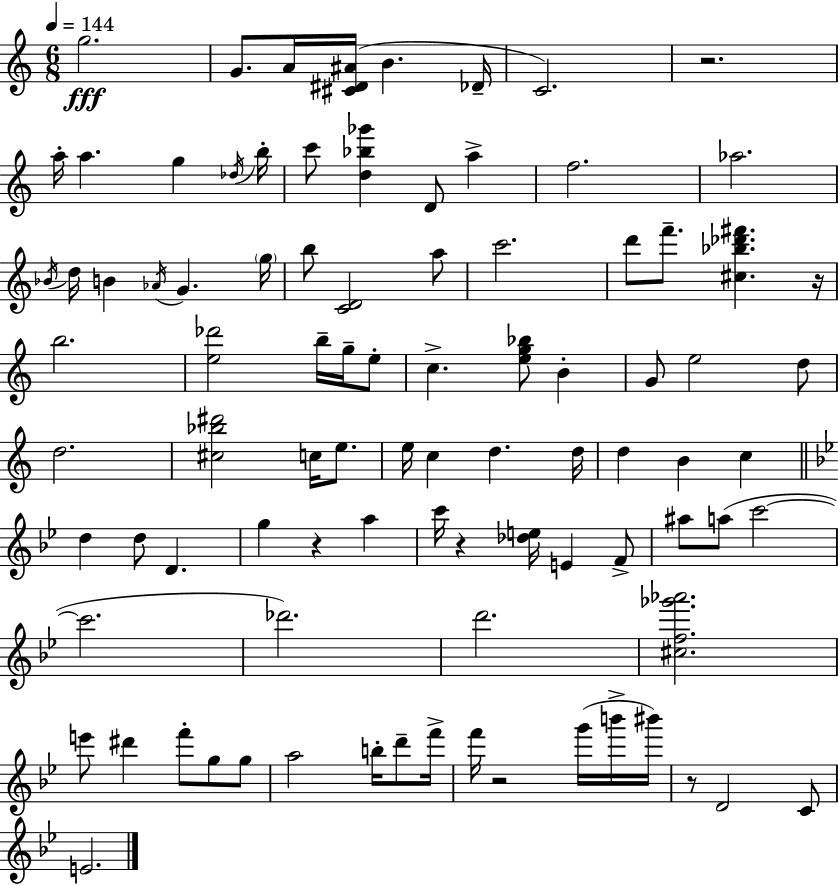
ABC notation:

X:1
T:
M:6/8
L:1/8
Q:1/4=144
K:C
!fff!g6 | G3/2 A/2 ([^C^D^A]/2 B3 !tenuto!_D/2 | C6) | z6 |
.a/2 a3 g2 {/_d/2} .b/2 | c' [d_b_g']2 D !accent!a2 | f6 | _a6 |
{/_B/2} d/2 =B2 {/_A/2} G3 g/2 | b [CD]4 a | c'6 | d' !tenuto!f'3/2 [^c_b_d'^f']3 z/2 |
b6 | [e_d']4 !tenuto!b/2 !tenuto!g/2 .e | !accent!c3 [eg_b] .=B2 | G e4 d |
d6 | [^c_b^d']4 =c/2 e3/2 | e/2 c2 d3 d/2 | d2 B2 c2 ||
K:Gm
d2 d D3 | g2 z2 a2 | c'/2 z2 [_d=e]/2 =E2 !accent!F | ^a (=a c'4- |
c'6 | _d'6) | d'6 | [^cf_g'_a']6 |
=e' ^d'2 .f' g g | a4 .=b/2 !tenuto!d' !accent!f'/2 | f'/2 z4 (g'/2 !accent!=b'/2 ^b'/2) | z D4 C |
=E6 |]